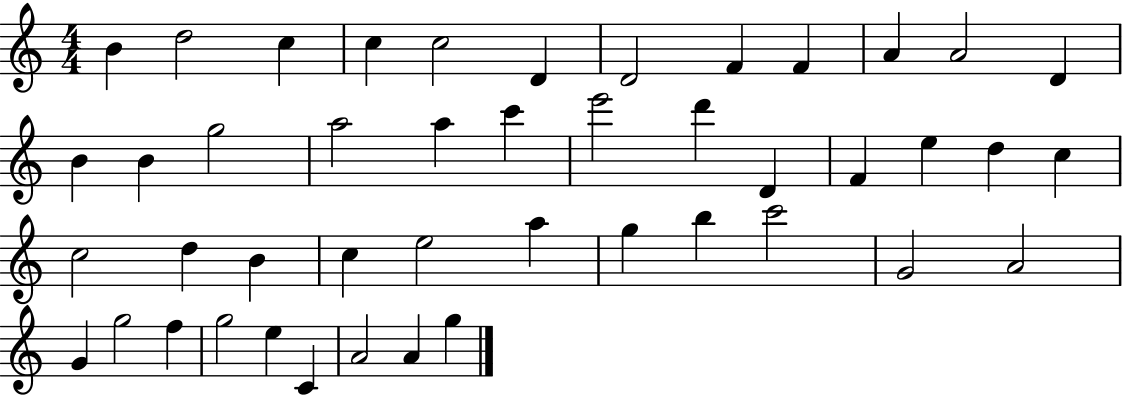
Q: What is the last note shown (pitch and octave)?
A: G5